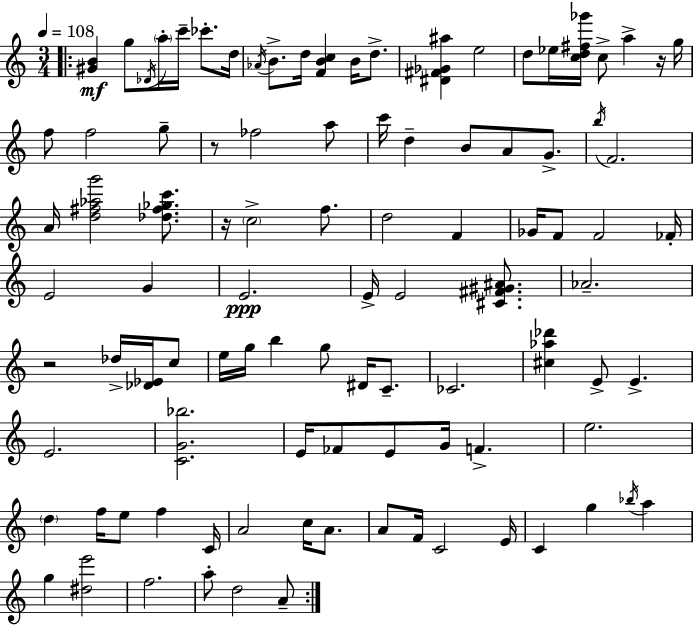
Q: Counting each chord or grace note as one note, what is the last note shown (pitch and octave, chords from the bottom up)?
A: A4